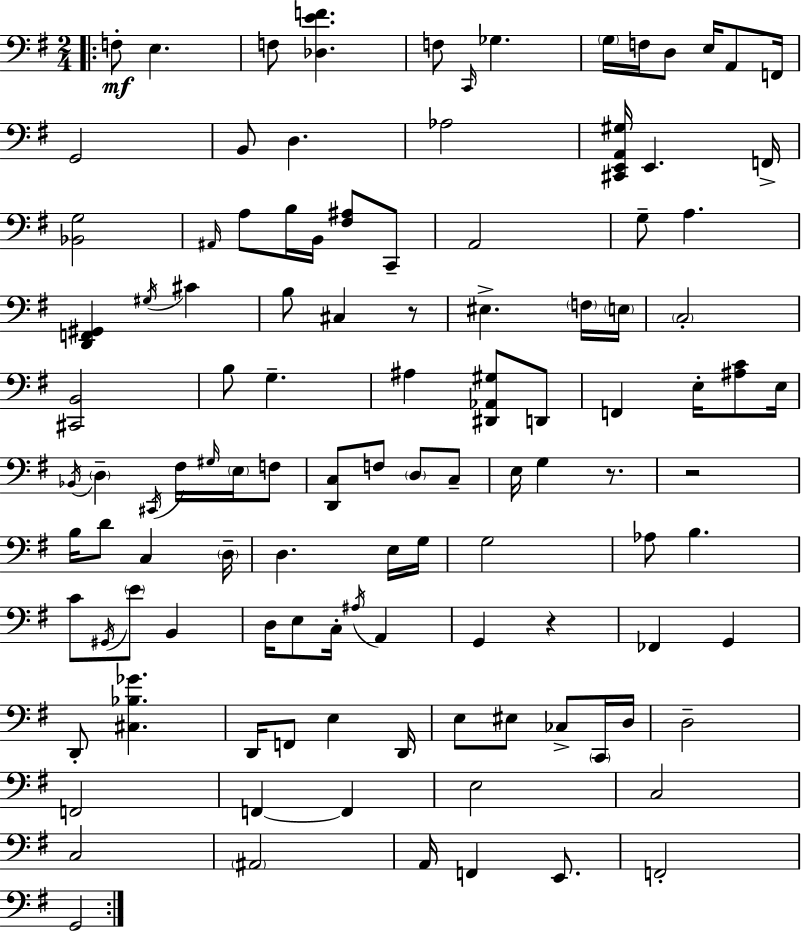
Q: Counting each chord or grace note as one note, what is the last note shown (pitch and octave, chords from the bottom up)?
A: G2